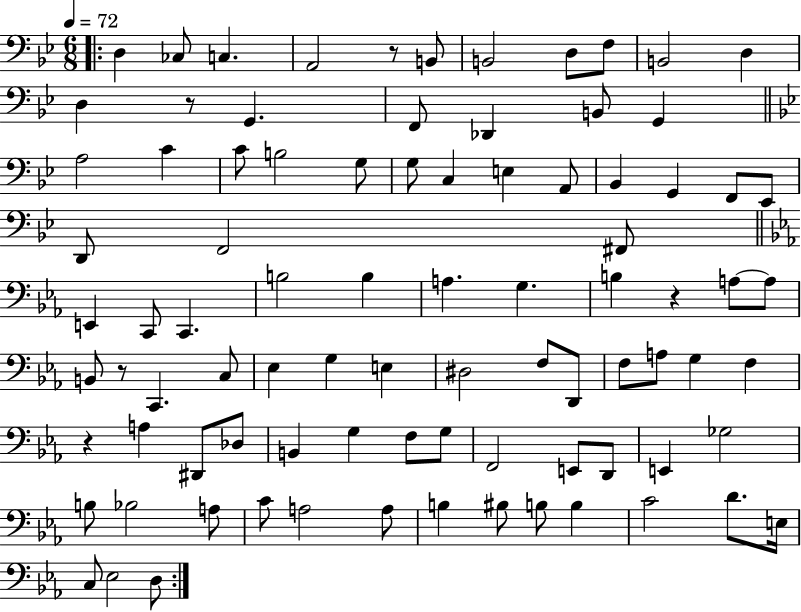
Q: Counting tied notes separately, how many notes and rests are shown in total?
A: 88